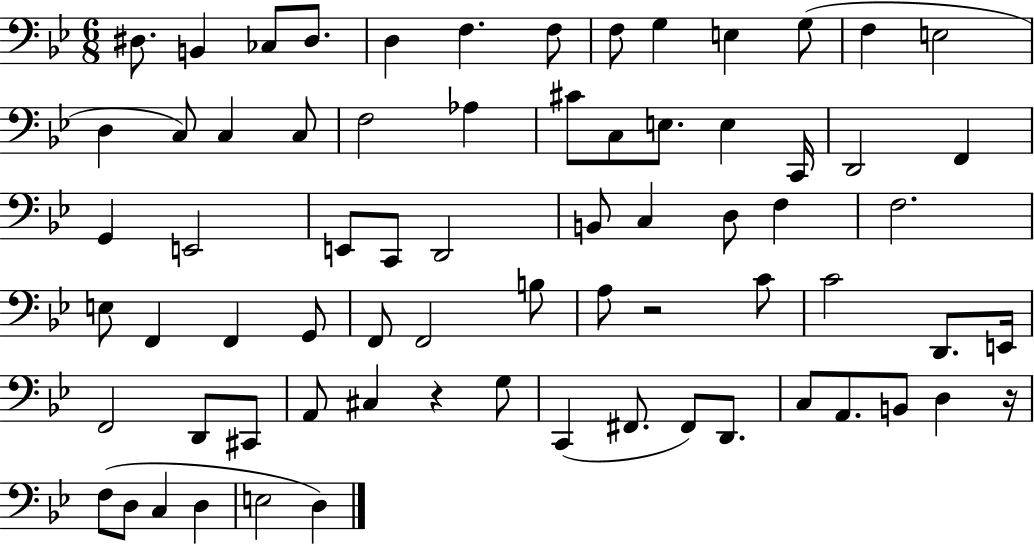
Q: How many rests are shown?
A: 3